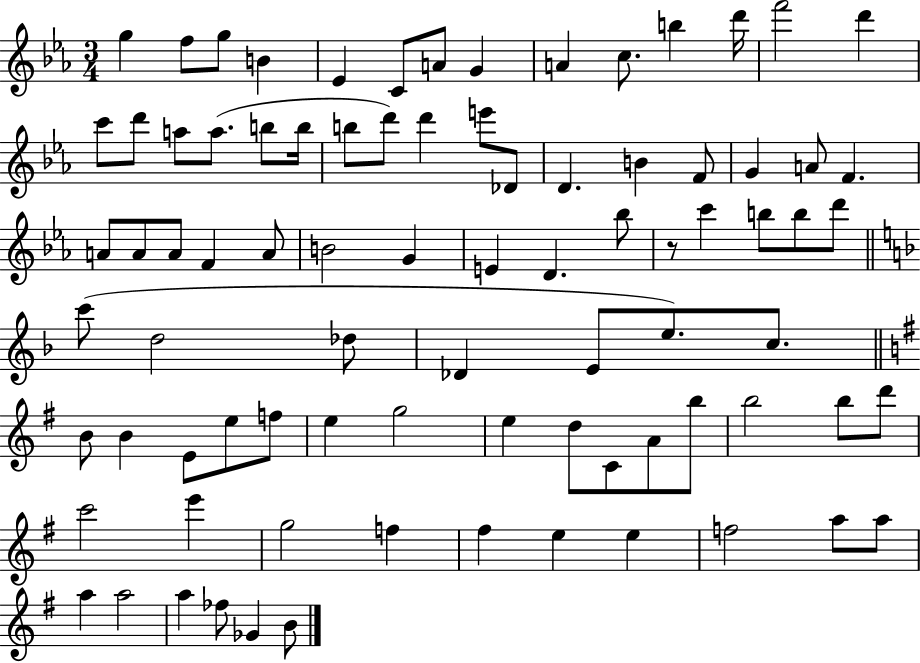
G5/q F5/e G5/e B4/q Eb4/q C4/e A4/e G4/q A4/q C5/e. B5/q D6/s F6/h D6/q C6/e D6/e A5/e A5/e. B5/e B5/s B5/e D6/e D6/q E6/e Db4/e D4/q. B4/q F4/e G4/q A4/e F4/q. A4/e A4/e A4/e F4/q A4/e B4/h G4/q E4/q D4/q. Bb5/e R/e C6/q B5/e B5/e D6/e C6/e D5/h Db5/e Db4/q E4/e E5/e. C5/e. B4/e B4/q E4/e E5/e F5/e E5/q G5/h E5/q D5/e C4/e A4/e B5/e B5/h B5/e D6/e C6/h E6/q G5/h F5/q F#5/q E5/q E5/q F5/h A5/e A5/e A5/q A5/h A5/q Fb5/e Gb4/q B4/e